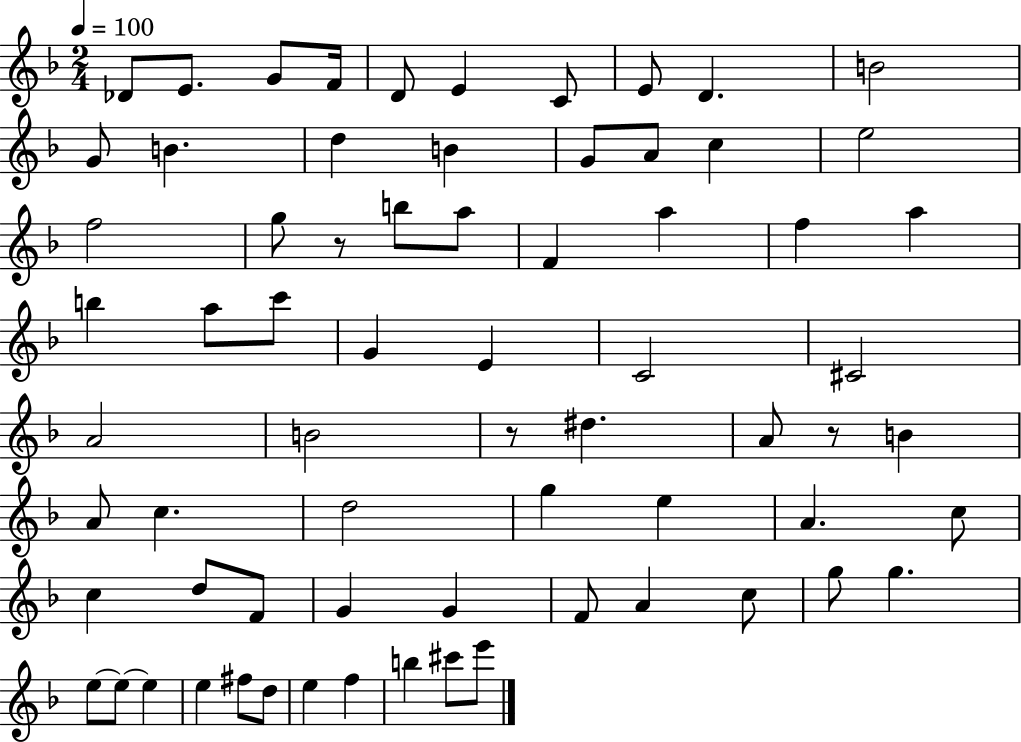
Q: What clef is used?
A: treble